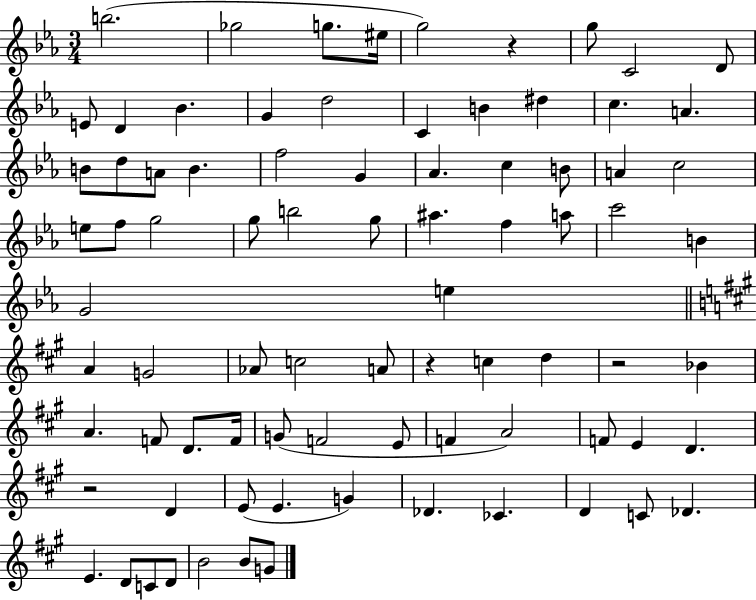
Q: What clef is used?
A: treble